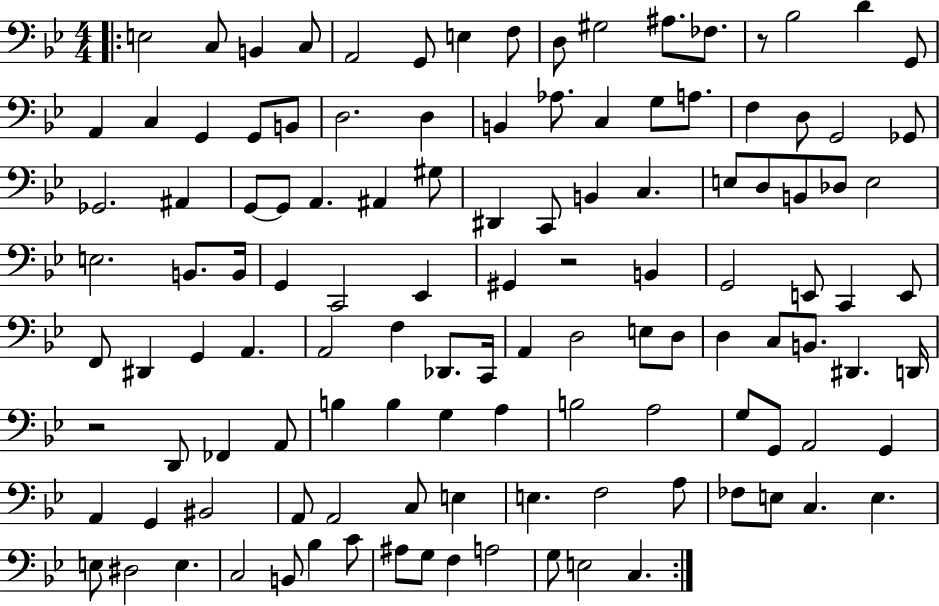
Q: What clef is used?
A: bass